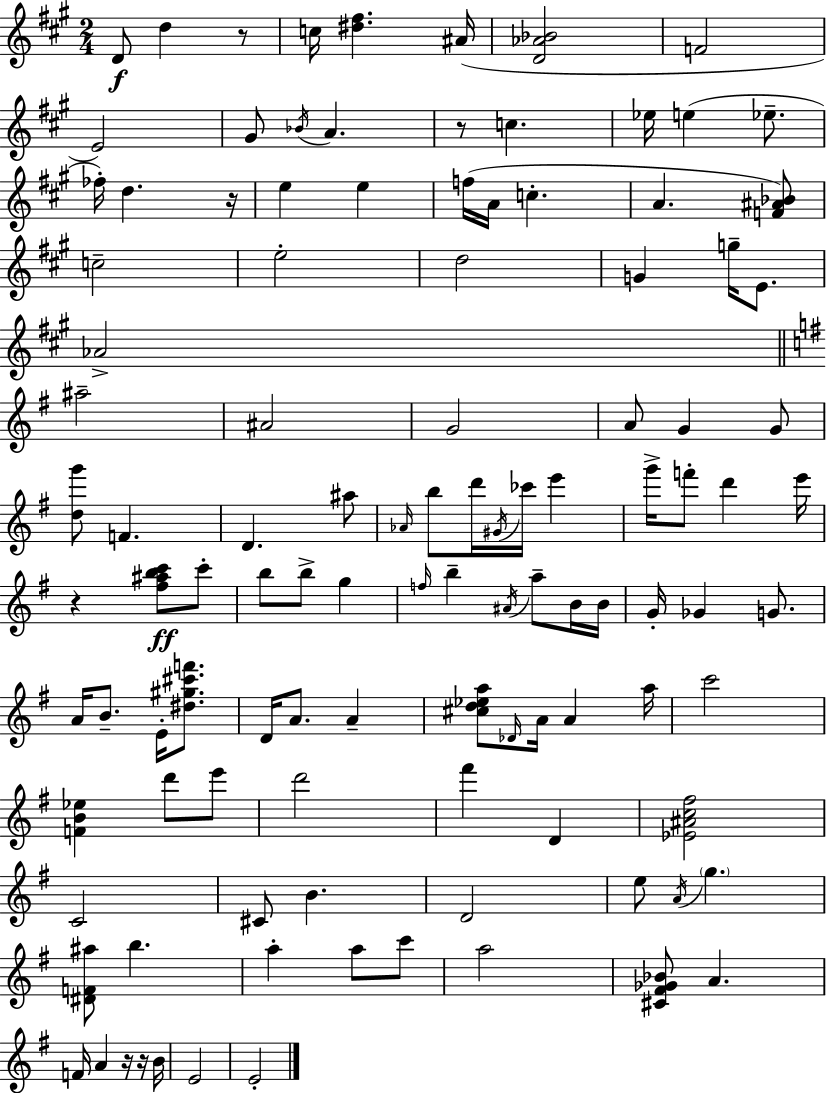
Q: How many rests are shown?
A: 6